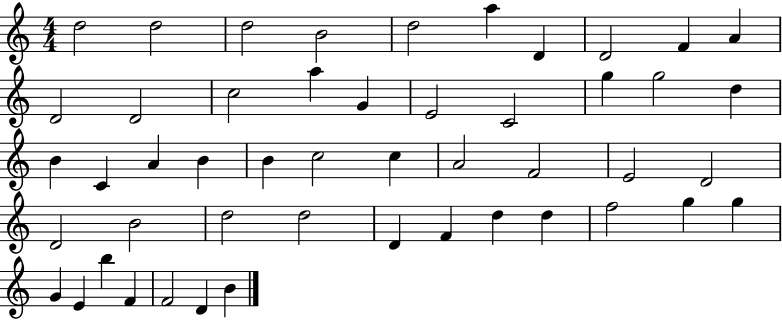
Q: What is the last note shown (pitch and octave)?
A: B4